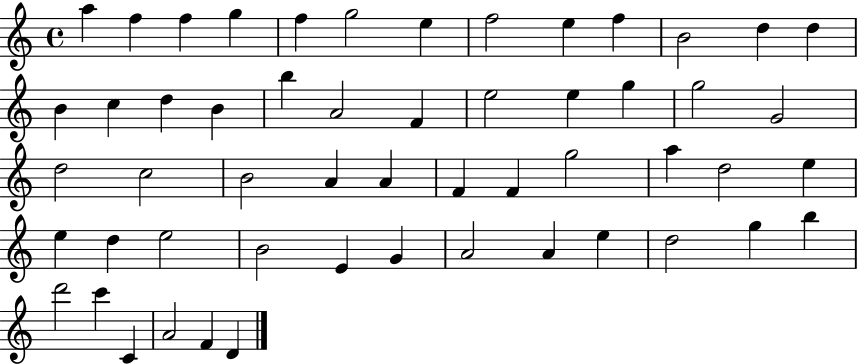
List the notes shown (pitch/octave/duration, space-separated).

A5/q F5/q F5/q G5/q F5/q G5/h E5/q F5/h E5/q F5/q B4/h D5/q D5/q B4/q C5/q D5/q B4/q B5/q A4/h F4/q E5/h E5/q G5/q G5/h G4/h D5/h C5/h B4/h A4/q A4/q F4/q F4/q G5/h A5/q D5/h E5/q E5/q D5/q E5/h B4/h E4/q G4/q A4/h A4/q E5/q D5/h G5/q B5/q D6/h C6/q C4/q A4/h F4/q D4/q